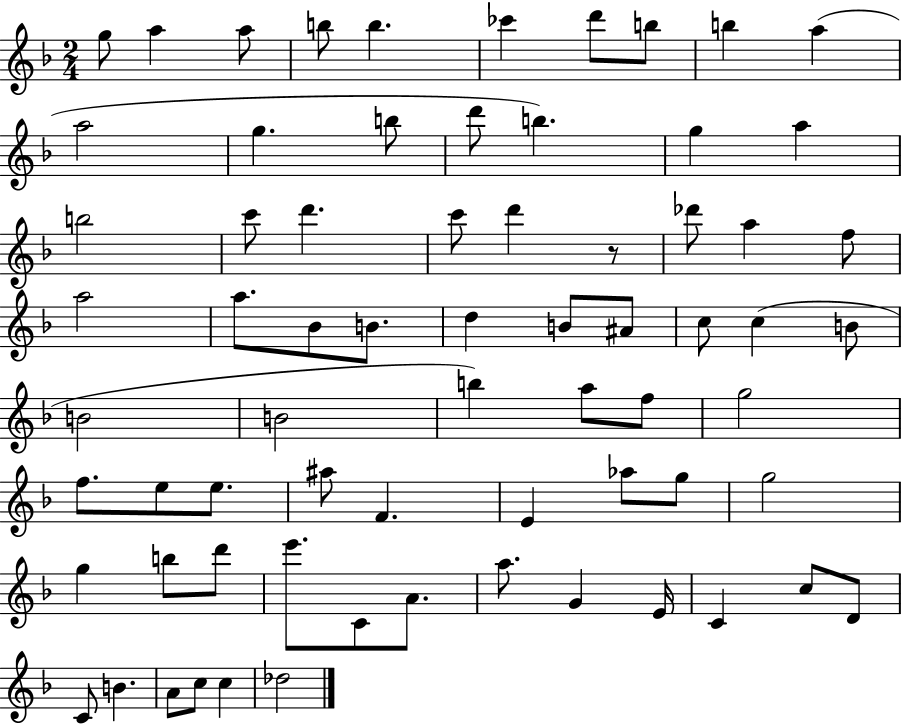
{
  \clef treble
  \numericTimeSignature
  \time 2/4
  \key f \major
  g''8 a''4 a''8 | b''8 b''4. | ces'''4 d'''8 b''8 | b''4 a''4( | \break a''2 | g''4. b''8 | d'''8 b''4.) | g''4 a''4 | \break b''2 | c'''8 d'''4. | c'''8 d'''4 r8 | des'''8 a''4 f''8 | \break a''2 | a''8. bes'8 b'8. | d''4 b'8 ais'8 | c''8 c''4( b'8 | \break b'2 | b'2 | b''4) a''8 f''8 | g''2 | \break f''8. e''8 e''8. | ais''8 f'4. | e'4 aes''8 g''8 | g''2 | \break g''4 b''8 d'''8 | e'''8. c'8 a'8. | a''8. g'4 e'16 | c'4 c''8 d'8 | \break c'8 b'4. | a'8 c''8 c''4 | des''2 | \bar "|."
}